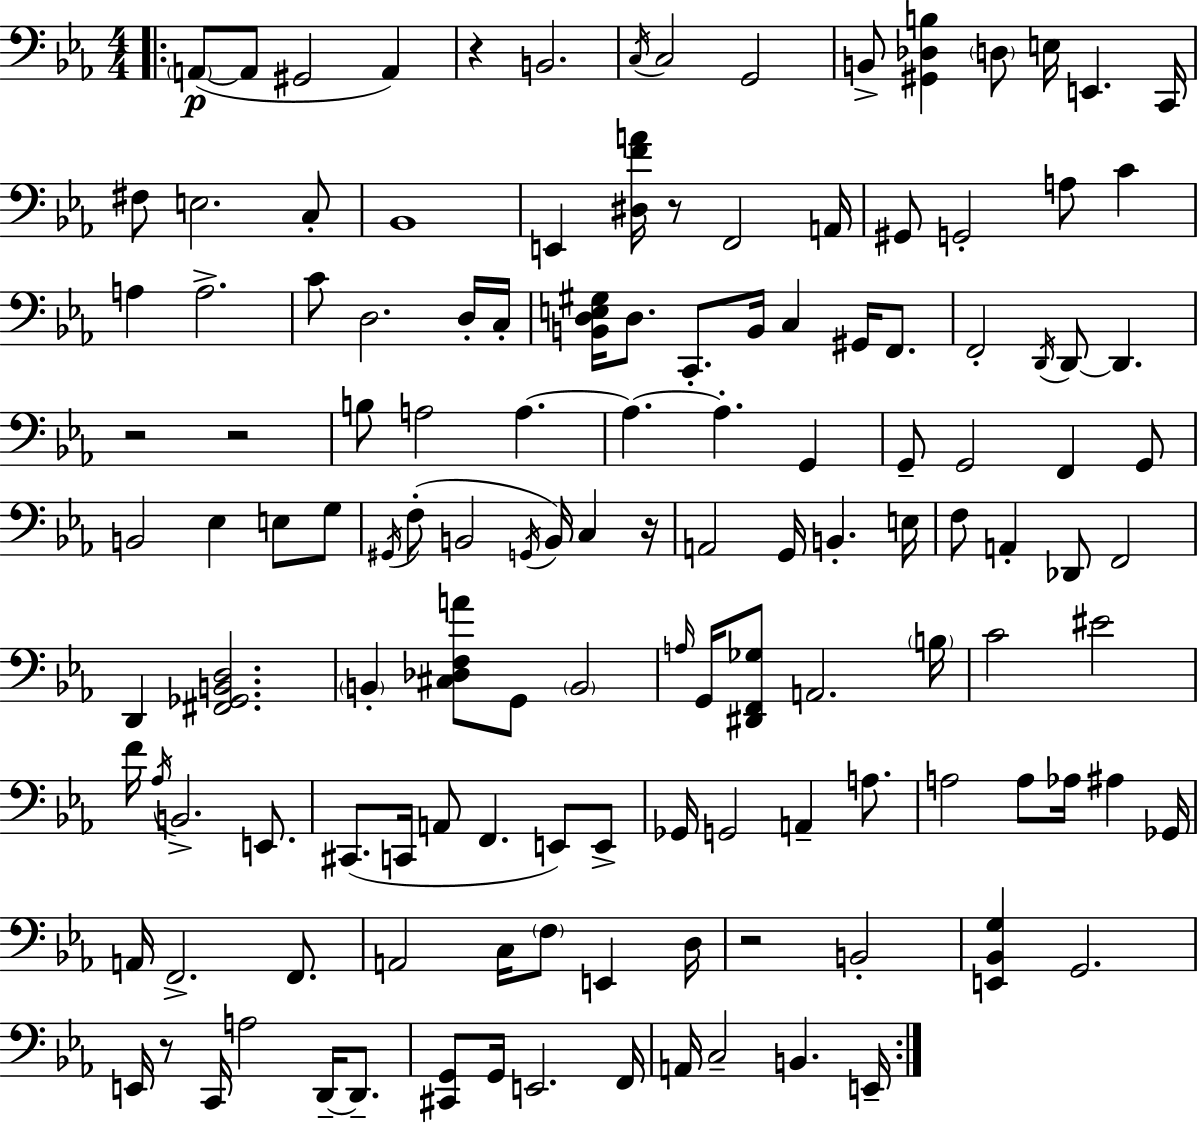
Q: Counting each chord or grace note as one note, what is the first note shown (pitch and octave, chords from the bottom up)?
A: A2